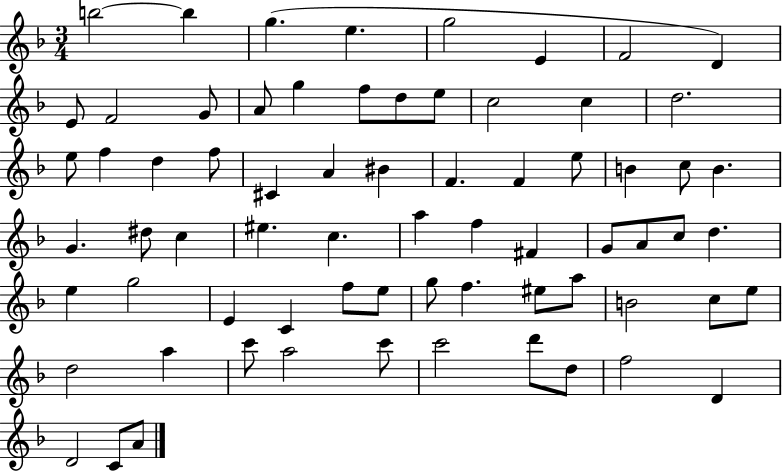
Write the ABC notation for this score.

X:1
T:
M:3/4
L:1/8
K:F
=b4- =b2 | (g3 e3 | g4 E2 | F4 D2) |
E F4 G | A g2 f d e | c4 c2 | d6 |
e f2 d2 f | ^C2 A2 ^B2 | F3 F2 e | =B2 c =B3 |
G3 ^d c2 | ^e3 c3 | a2 f2 ^F2 | G A c d3 |
e2 g4 | E2 C2 f e | g f3 ^e a | =B4 c e |
d4 a2 | c' a4 c' | c'4 d' d | f4 D2 |
D4 C A |]